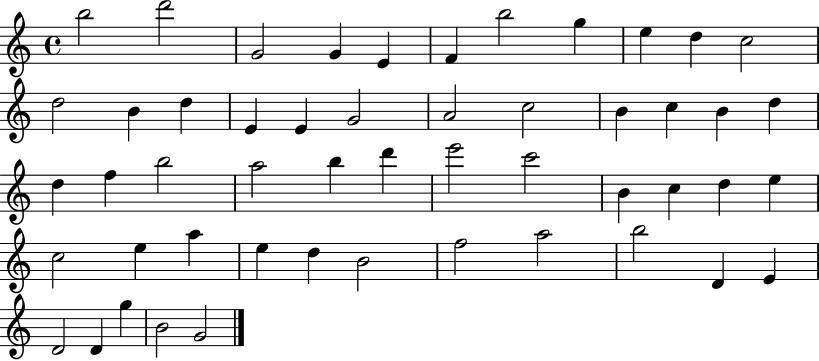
B5/h D6/h G4/h G4/q E4/q F4/q B5/h G5/q E5/q D5/q C5/h D5/h B4/q D5/q E4/q E4/q G4/h A4/h C5/h B4/q C5/q B4/q D5/q D5/q F5/q B5/h A5/h B5/q D6/q E6/h C6/h B4/q C5/q D5/q E5/q C5/h E5/q A5/q E5/q D5/q B4/h F5/h A5/h B5/h D4/q E4/q D4/h D4/q G5/q B4/h G4/h